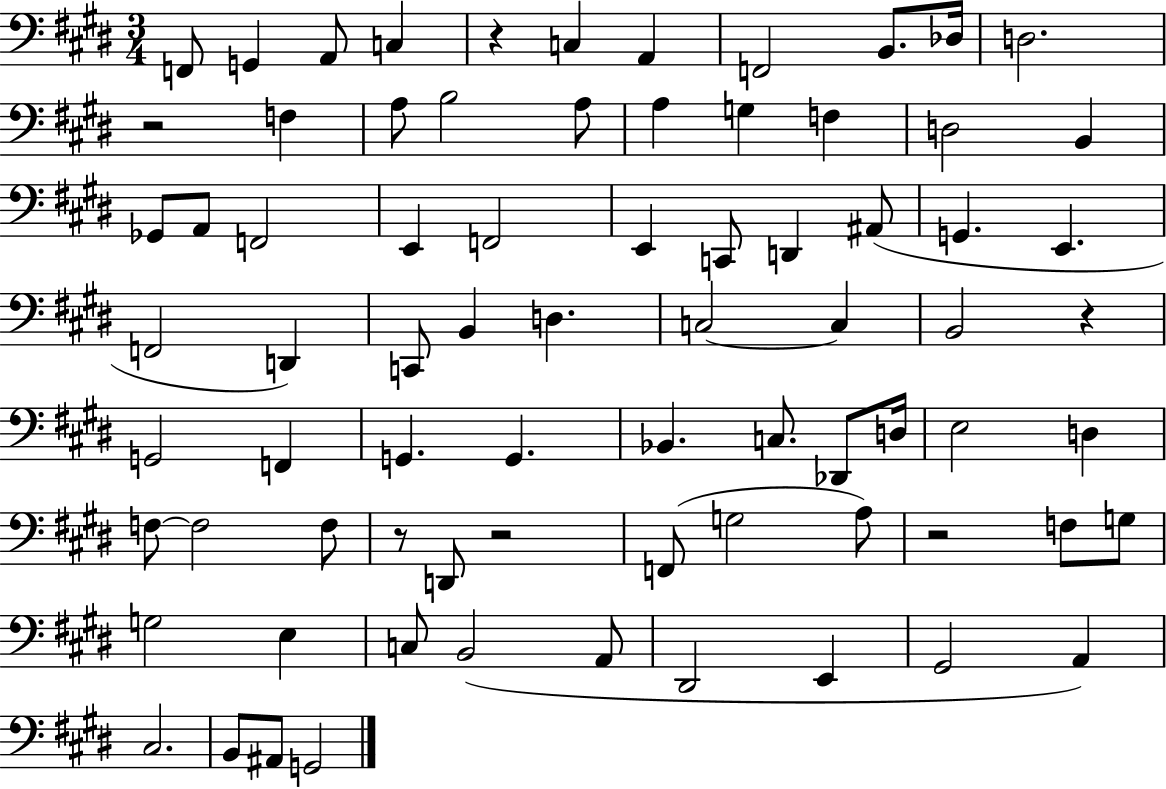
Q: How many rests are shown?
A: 6